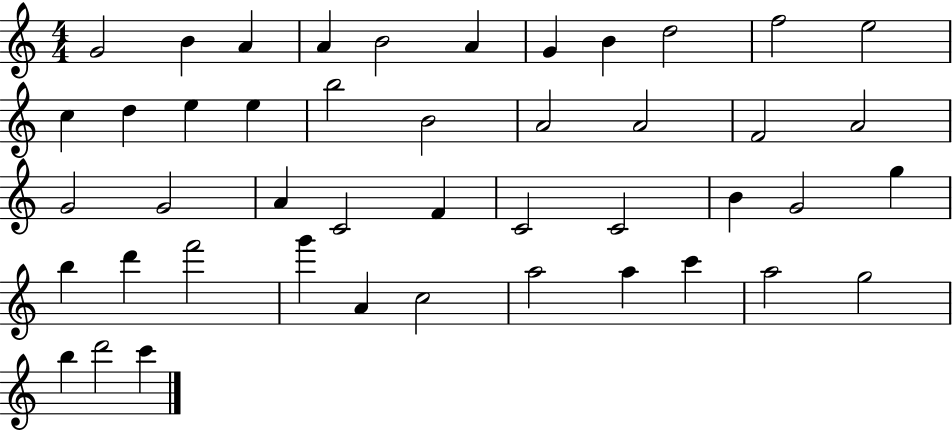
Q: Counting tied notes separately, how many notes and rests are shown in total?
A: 45